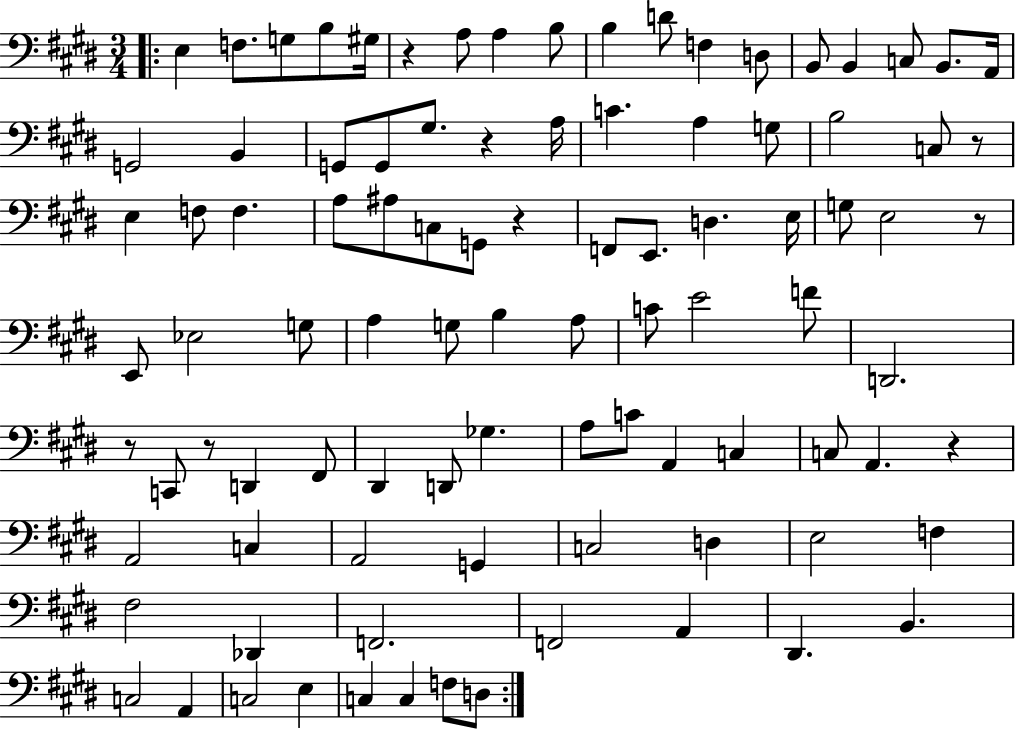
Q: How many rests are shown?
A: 8